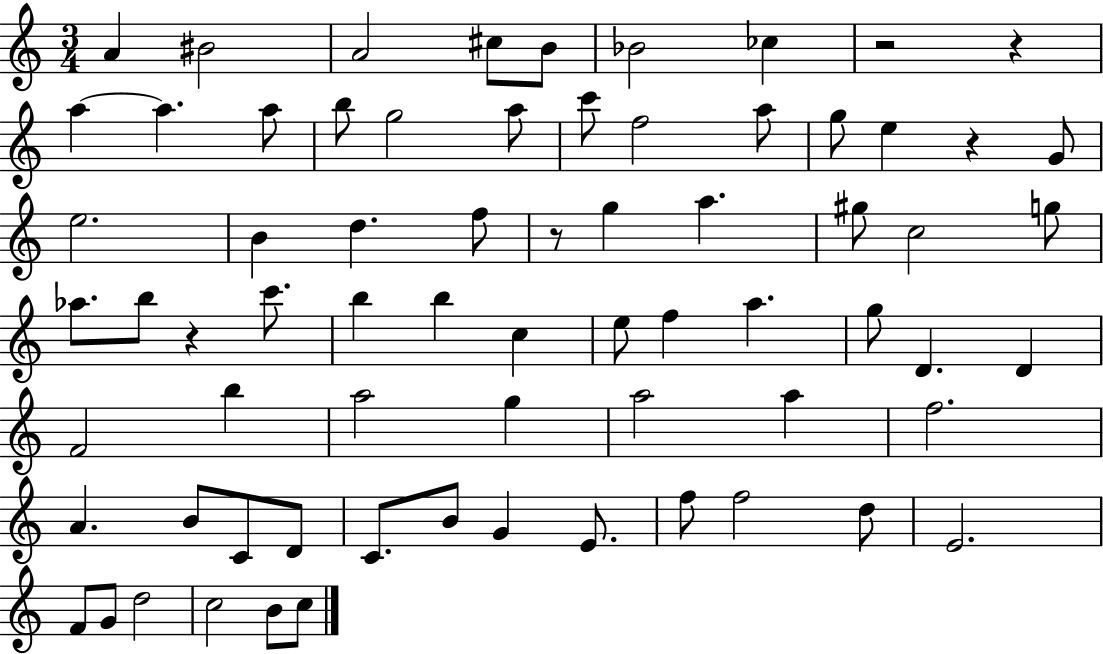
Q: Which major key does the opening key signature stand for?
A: C major